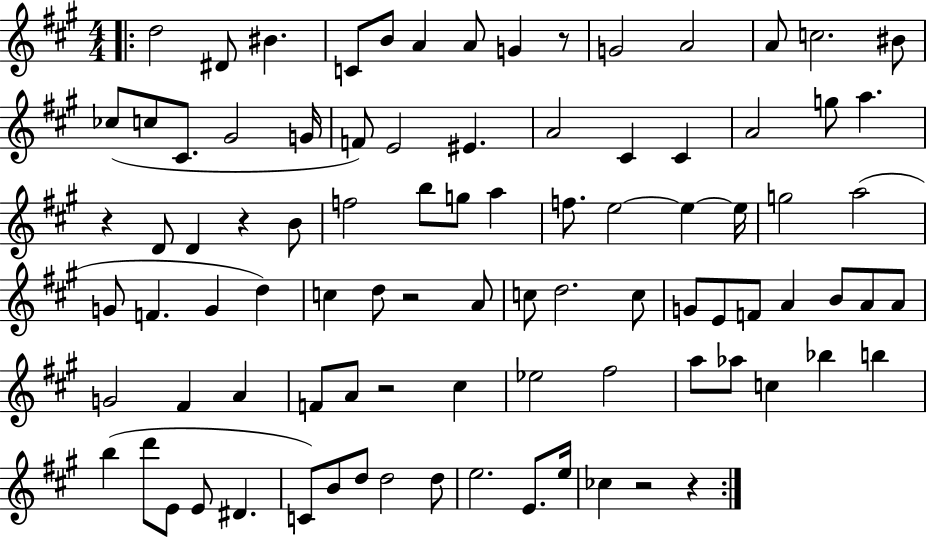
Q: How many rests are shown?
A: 7